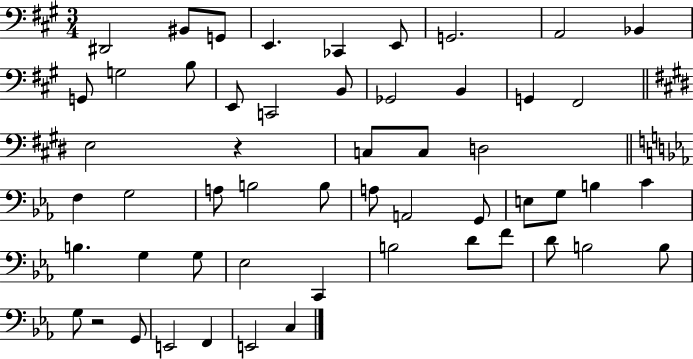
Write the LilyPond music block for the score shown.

{
  \clef bass
  \numericTimeSignature
  \time 3/4
  \key a \major
  dis,2 bis,8 g,8 | e,4. ces,4 e,8 | g,2. | a,2 bes,4 | \break g,8 g2 b8 | e,8 c,2 b,8 | ges,2 b,4 | g,4 fis,2 | \break \bar "||" \break \key e \major e2 r4 | c8 c8 d2 | \bar "||" \break \key ees \major f4 g2 | a8 b2 b8 | a8 a,2 g,8 | e8 g8 b4 c'4 | \break b4. g4 g8 | ees2 c,4 | b2 d'8 f'8 | d'8 b2 b8 | \break g8 r2 g,8 | e,2 f,4 | e,2 c4 | \bar "|."
}